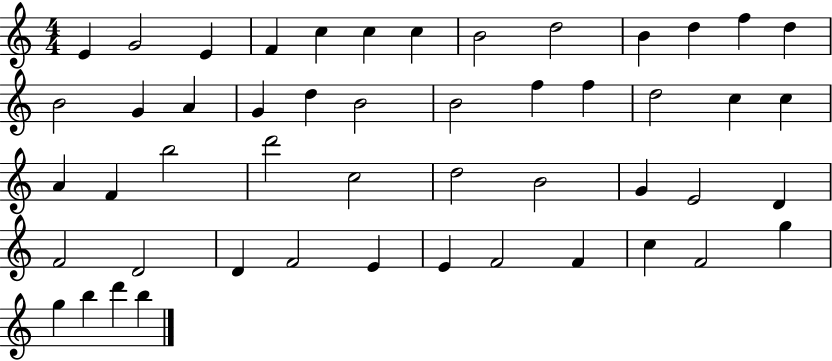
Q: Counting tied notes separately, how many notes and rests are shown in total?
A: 50